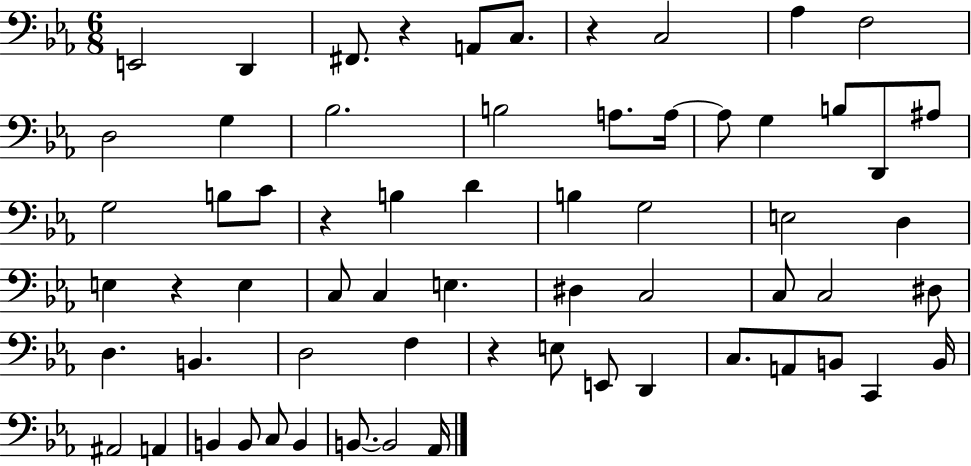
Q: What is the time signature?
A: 6/8